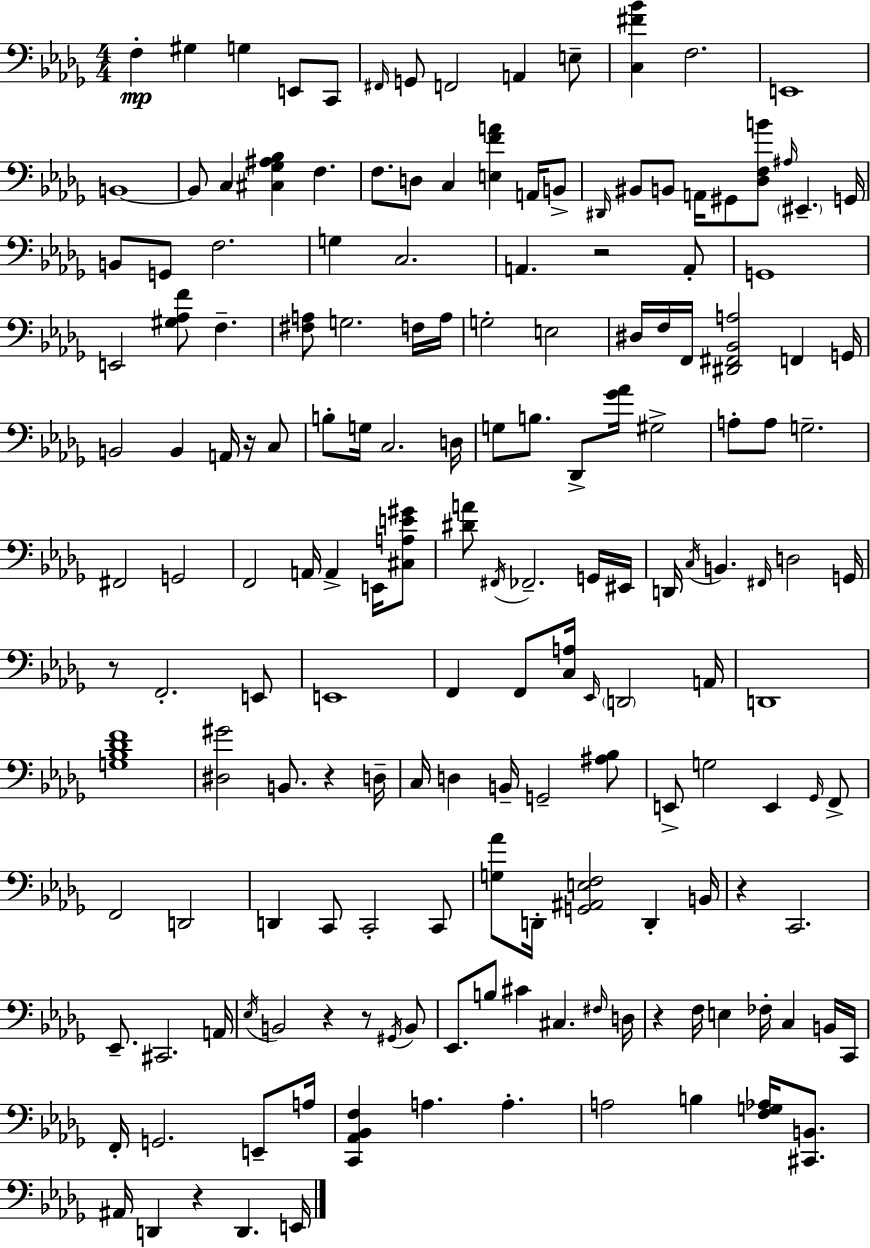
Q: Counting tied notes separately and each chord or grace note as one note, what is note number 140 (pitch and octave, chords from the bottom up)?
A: F3